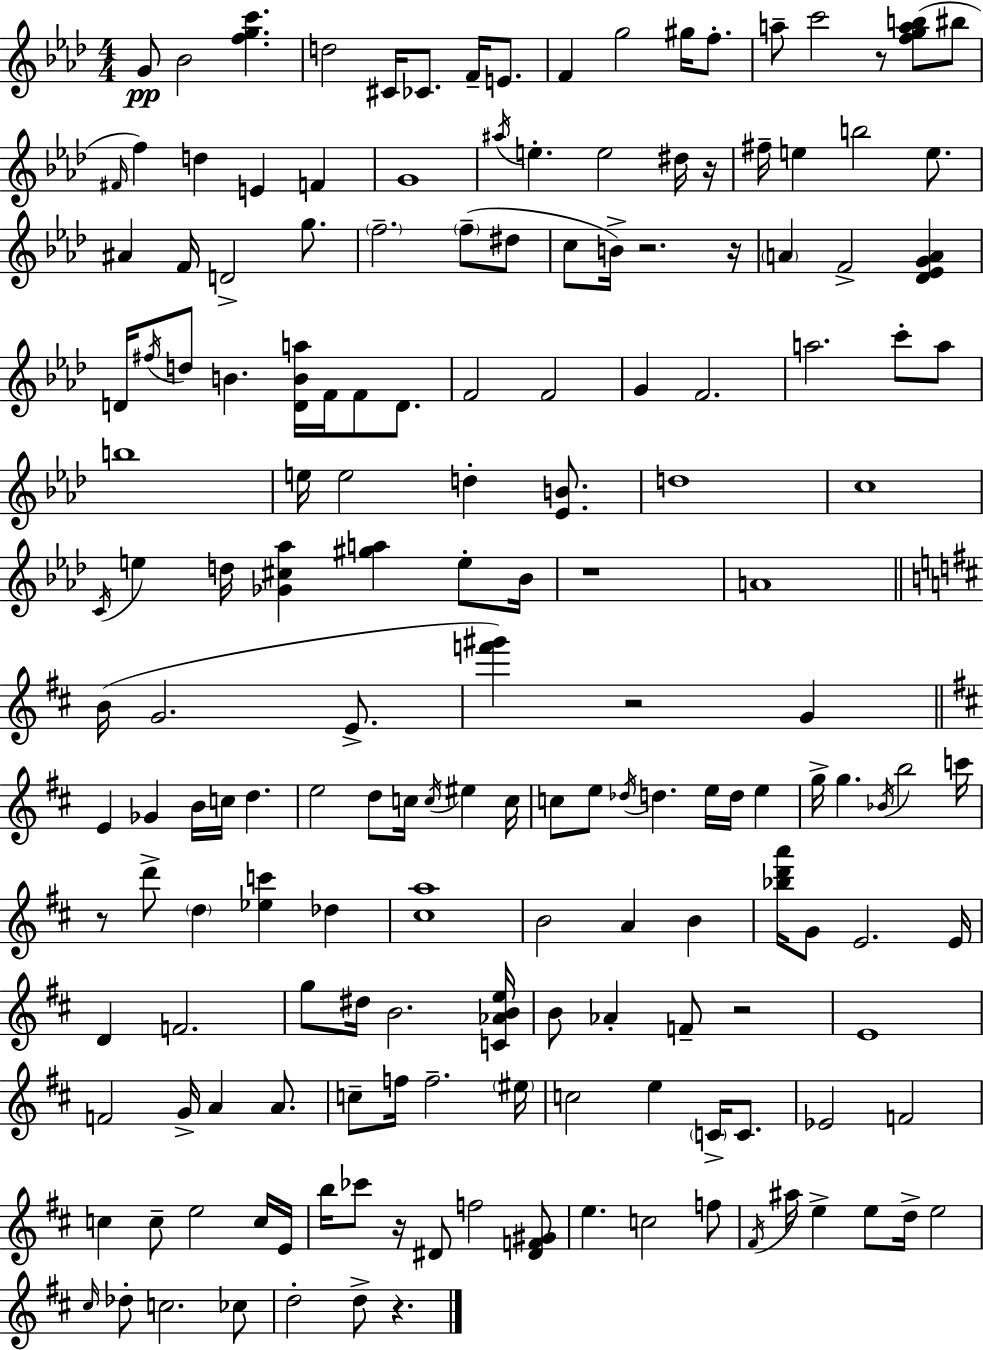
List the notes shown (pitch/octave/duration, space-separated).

G4/e Bb4/h [F5,G5,C6]/q. D5/h C#4/s Cb4/e. F4/s E4/e. F4/q G5/h G#5/s F5/e. A5/e C6/h R/e [F5,G5,A5,B5]/e B#5/e {F#4/s} F5/q D5/q E4/q F4/q G4/w {A#5/s} E5/q. E5/h D#5/s R/s F#5/s E5/q B5/h E5/e. A#4/q F4/s D4/h G5/e. F5/h. F5/e D#5/e C5/e B4/s R/h. R/s A4/q F4/h [Db4,Eb4,G4,A4]/q D4/s {F#5/s} D5/e B4/q. [D4,B4,A5]/s F4/s F4/e D4/e. F4/h F4/h G4/q F4/h. A5/h. C6/e A5/e B5/w E5/s E5/h D5/q [Eb4,B4]/e. D5/w C5/w {C4/s} E5/q D5/s [Gb4,C#5,Ab5]/q [G#5,A5]/q E5/e Bb4/s R/w A4/w B4/s G4/h. E4/e. [F6,G#6]/q R/h G4/q E4/q Gb4/q B4/s C5/s D5/q. E5/h D5/e C5/s {C5/s} E#5/q C5/s C5/e E5/e {Db5/s} D5/q. E5/s D5/s E5/q G5/s G5/q. {Bb4/s} B5/h C6/s R/e D6/e D5/q [Eb5,C6]/q Db5/q [C#5,A5]/w B4/h A4/q B4/q [Bb5,D6,A6]/s G4/e E4/h. E4/s D4/q F4/h. G5/e D#5/s B4/h. [C4,Ab4,B4,E5]/s B4/e Ab4/q F4/e R/h E4/w F4/h G4/s A4/q A4/e. C5/e F5/s F5/h. E#5/s C5/h E5/q C4/s C4/e. Eb4/h F4/h C5/q C5/e E5/h C5/s E4/s B5/s Cb6/e R/s D#4/e F5/h [D#4,F4,G#4]/e E5/q. C5/h F5/e {F#4/s} A#5/s E5/q E5/e D5/s E5/h {C#5/s} Db5/e C5/h. Cb5/e D5/h D5/e R/q.